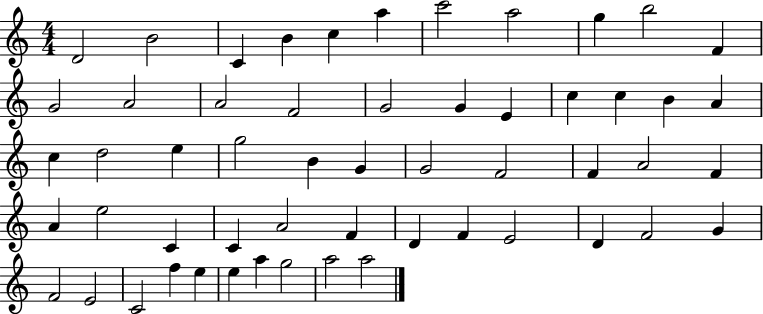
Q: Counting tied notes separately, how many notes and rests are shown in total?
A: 55